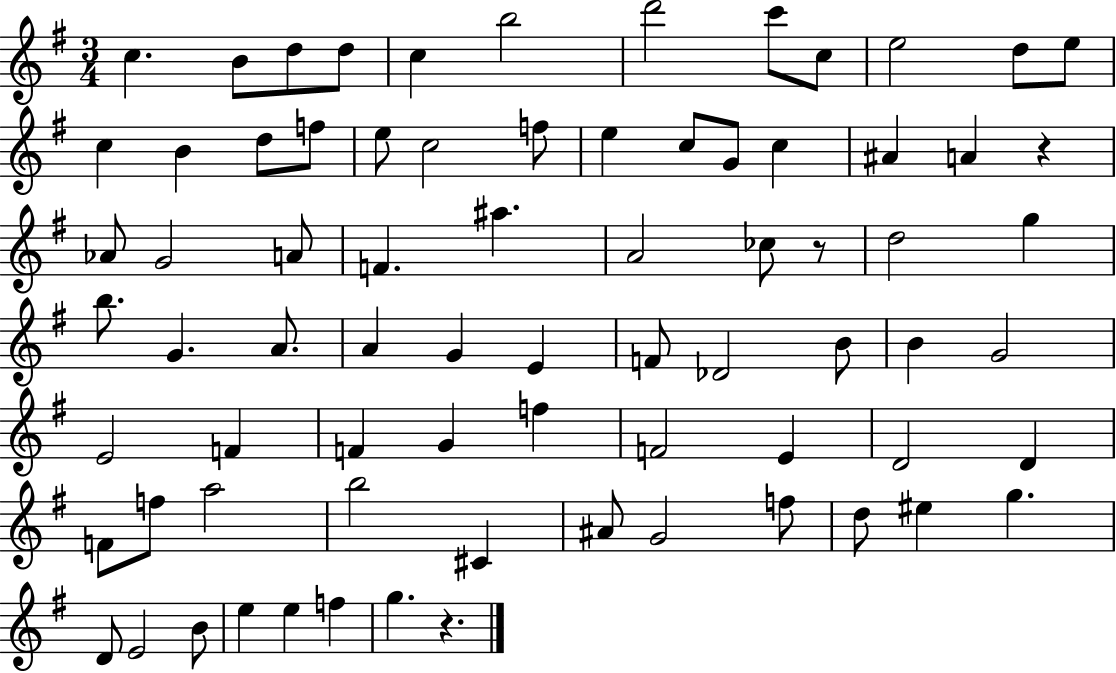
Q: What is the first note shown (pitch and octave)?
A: C5